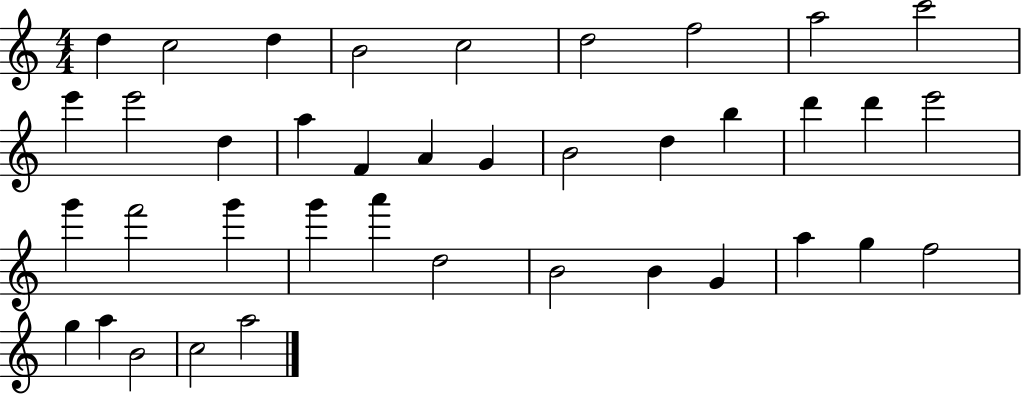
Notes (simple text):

D5/q C5/h D5/q B4/h C5/h D5/h F5/h A5/h C6/h E6/q E6/h D5/q A5/q F4/q A4/q G4/q B4/h D5/q B5/q D6/q D6/q E6/h G6/q F6/h G6/q G6/q A6/q D5/h B4/h B4/q G4/q A5/q G5/q F5/h G5/q A5/q B4/h C5/h A5/h